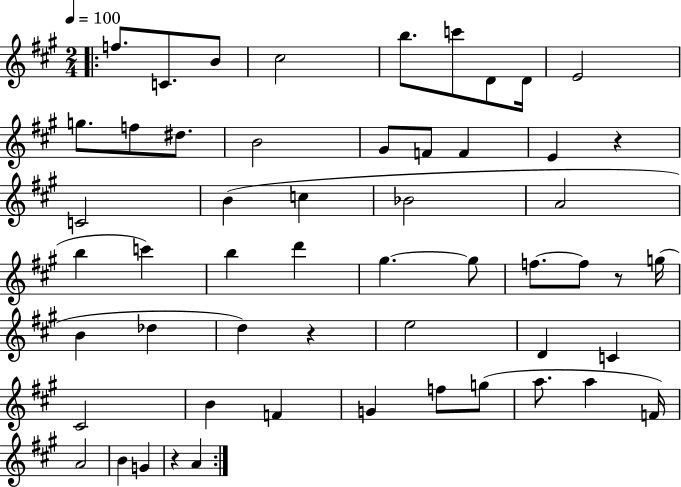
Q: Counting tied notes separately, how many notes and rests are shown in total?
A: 54